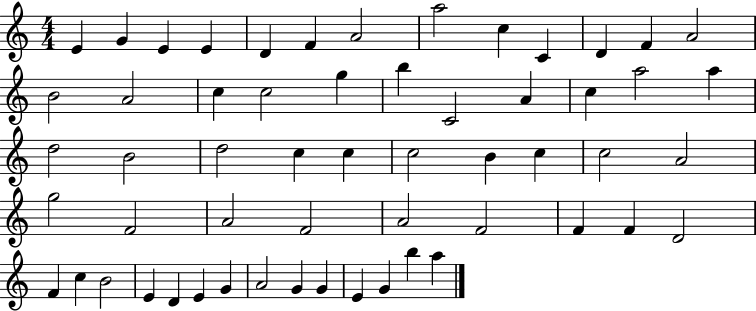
{
  \clef treble
  \numericTimeSignature
  \time 4/4
  \key c \major
  e'4 g'4 e'4 e'4 | d'4 f'4 a'2 | a''2 c''4 c'4 | d'4 f'4 a'2 | \break b'2 a'2 | c''4 c''2 g''4 | b''4 c'2 a'4 | c''4 a''2 a''4 | \break d''2 b'2 | d''2 c''4 c''4 | c''2 b'4 c''4 | c''2 a'2 | \break g''2 f'2 | a'2 f'2 | a'2 f'2 | f'4 f'4 d'2 | \break f'4 c''4 b'2 | e'4 d'4 e'4 g'4 | a'2 g'4 g'4 | e'4 g'4 b''4 a''4 | \break \bar "|."
}